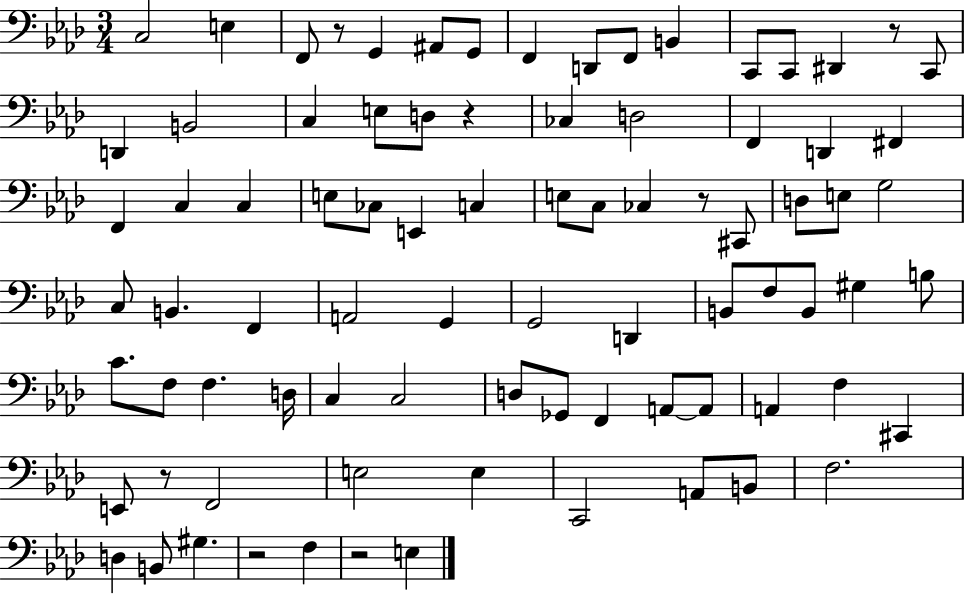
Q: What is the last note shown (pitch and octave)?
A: E3